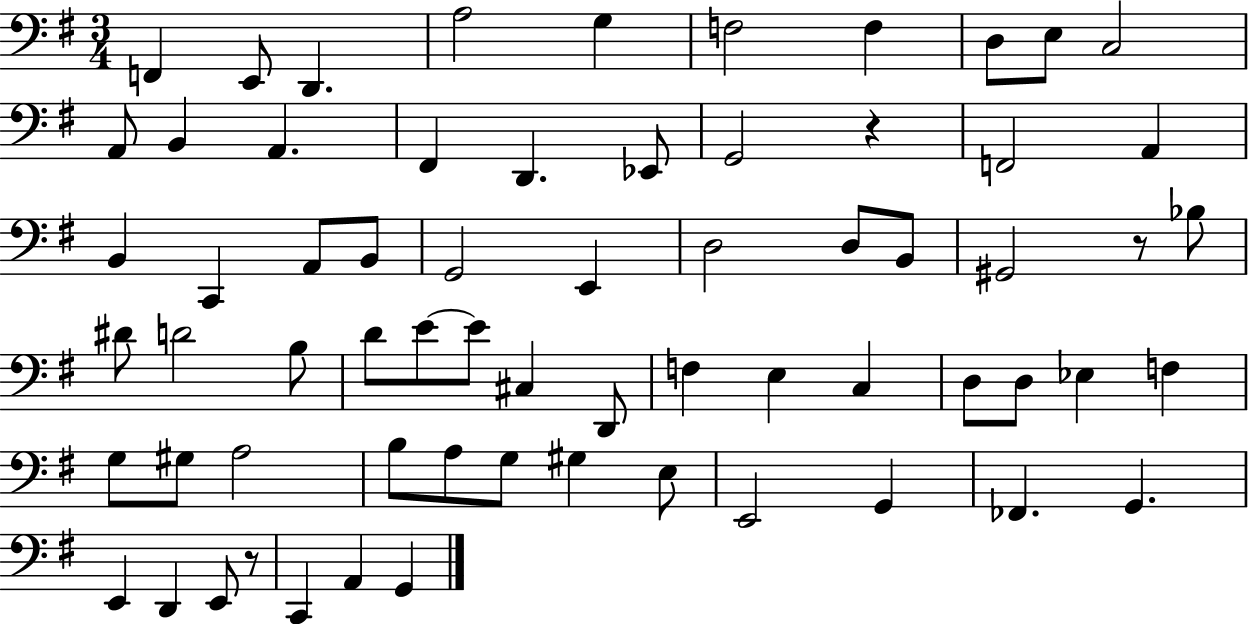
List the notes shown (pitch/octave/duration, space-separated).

F2/q E2/e D2/q. A3/h G3/q F3/h F3/q D3/e E3/e C3/h A2/e B2/q A2/q. F#2/q D2/q. Eb2/e G2/h R/q F2/h A2/q B2/q C2/q A2/e B2/e G2/h E2/q D3/h D3/e B2/e G#2/h R/e Bb3/e D#4/e D4/h B3/e D4/e E4/e E4/e C#3/q D2/e F3/q E3/q C3/q D3/e D3/e Eb3/q F3/q G3/e G#3/e A3/h B3/e A3/e G3/e G#3/q E3/e E2/h G2/q Fb2/q. G2/q. E2/q D2/q E2/e R/e C2/q A2/q G2/q